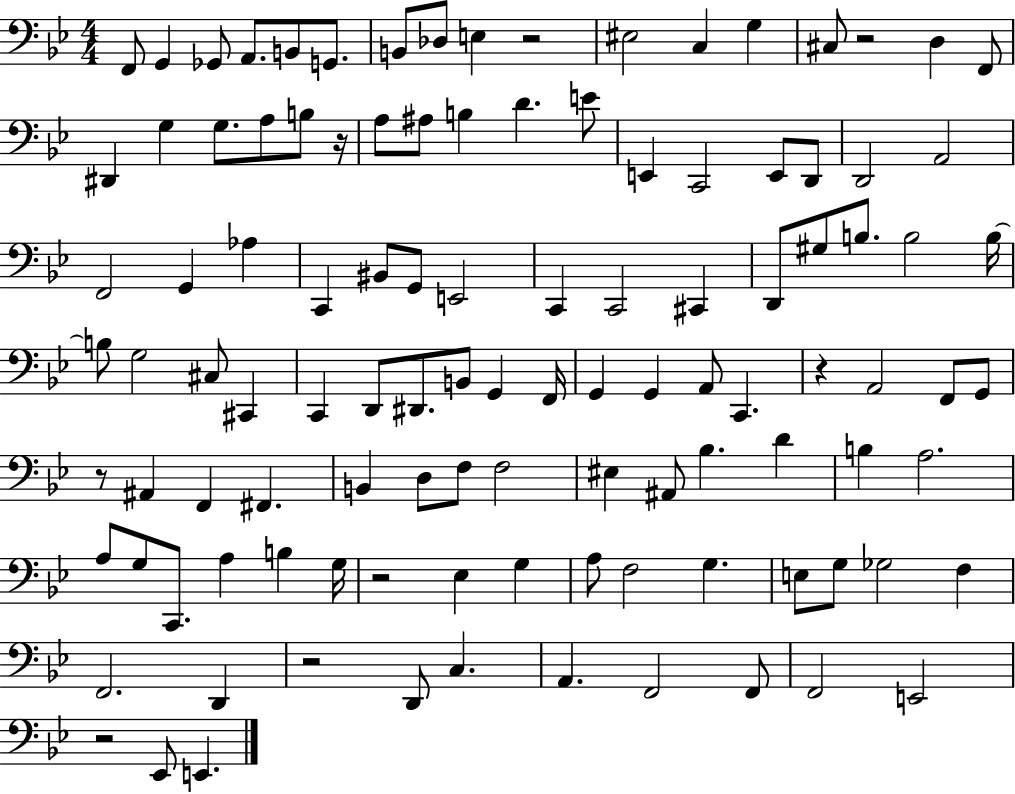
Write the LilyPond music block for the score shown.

{
  \clef bass
  \numericTimeSignature
  \time 4/4
  \key bes \major
  f,8 g,4 ges,8 a,8. b,8 g,8. | b,8 des8 e4 r2 | eis2 c4 g4 | cis8 r2 d4 f,8 | \break dis,4 g4 g8. a8 b8 r16 | a8 ais8 b4 d'4. e'8 | e,4 c,2 e,8 d,8 | d,2 a,2 | \break f,2 g,4 aes4 | c,4 bis,8 g,8 e,2 | c,4 c,2 cis,4 | d,8 gis8 b8. b2 b16~ | \break b8 g2 cis8 cis,4 | c,4 d,8 dis,8. b,8 g,4 f,16 | g,4 g,4 a,8 c,4. | r4 a,2 f,8 g,8 | \break r8 ais,4 f,4 fis,4. | b,4 d8 f8 f2 | eis4 ais,8 bes4. d'4 | b4 a2. | \break a8 g8 c,8. a4 b4 g16 | r2 ees4 g4 | a8 f2 g4. | e8 g8 ges2 f4 | \break f,2. d,4 | r2 d,8 c4. | a,4. f,2 f,8 | f,2 e,2 | \break r2 ees,8 e,4. | \bar "|."
}